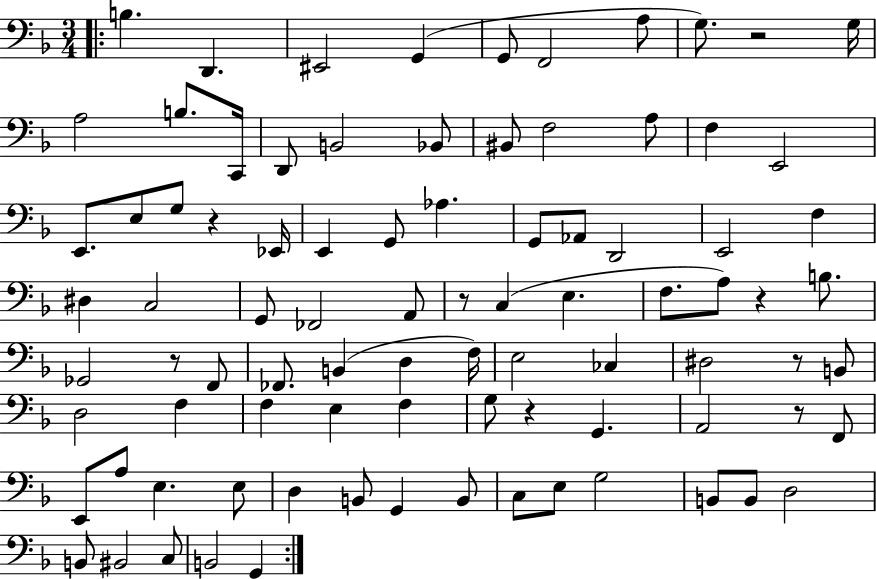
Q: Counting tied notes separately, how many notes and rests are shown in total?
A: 88